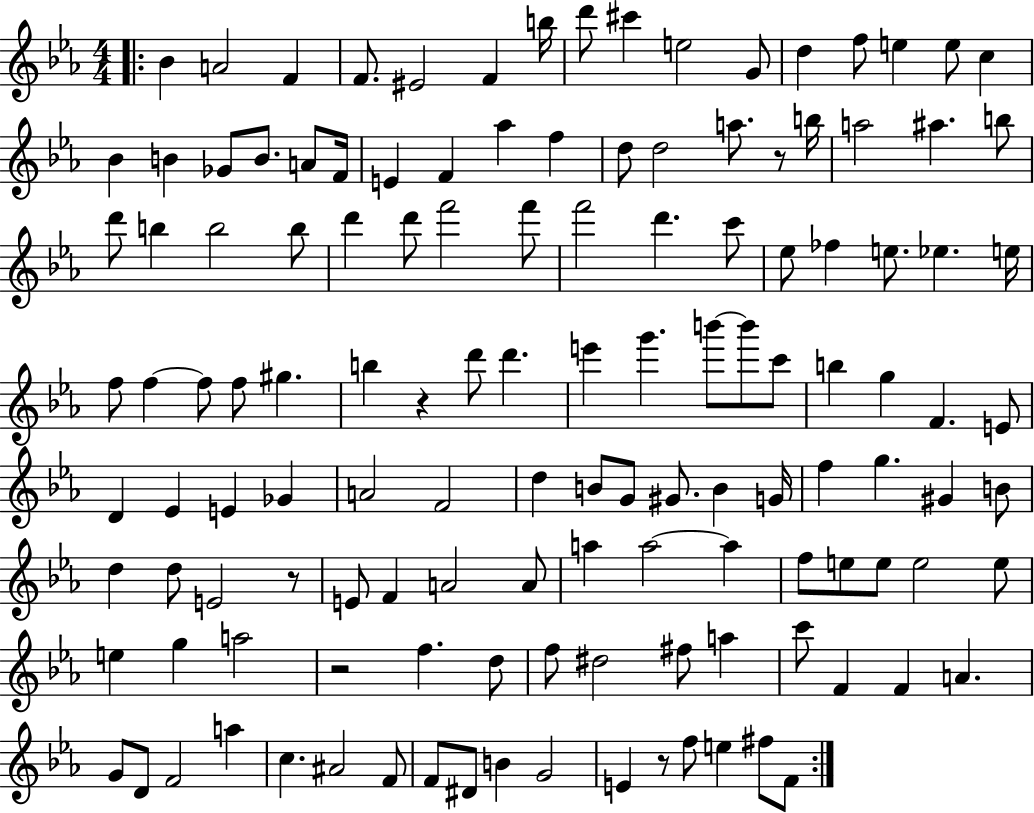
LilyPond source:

{
  \clef treble
  \numericTimeSignature
  \time 4/4
  \key ees \major
  \repeat volta 2 { \bar ".|:" bes'4 a'2 f'4 | f'8. eis'2 f'4 b''16 | d'''8 cis'''4 e''2 g'8 | d''4 f''8 e''4 e''8 c''4 | \break bes'4 b'4 ges'8 b'8. a'8 f'16 | e'4 f'4 aes''4 f''4 | d''8 d''2 a''8. r8 b''16 | a''2 ais''4. b''8 | \break d'''8 b''4 b''2 b''8 | d'''4 d'''8 f'''2 f'''8 | f'''2 d'''4. c'''8 | ees''8 fes''4 e''8. ees''4. e''16 | \break f''8 f''4~ f''8 f''8 gis''4. | b''4 r4 d'''8 d'''4. | e'''4 g'''4. b'''8~ b'''8 c'''8 | b''4 g''4 f'4. e'8 | \break d'4 ees'4 e'4 ges'4 | a'2 f'2 | d''4 b'8 g'8 gis'8. b'4 g'16 | f''4 g''4. gis'4 b'8 | \break d''4 d''8 e'2 r8 | e'8 f'4 a'2 a'8 | a''4 a''2~ a''4 | f''8 e''8 e''8 e''2 e''8 | \break e''4 g''4 a''2 | r2 f''4. d''8 | f''8 dis''2 fis''8 a''4 | c'''8 f'4 f'4 a'4. | \break g'8 d'8 f'2 a''4 | c''4. ais'2 f'8 | f'8 dis'8 b'4 g'2 | e'4 r8 f''8 e''4 fis''8 f'8 | \break }
}